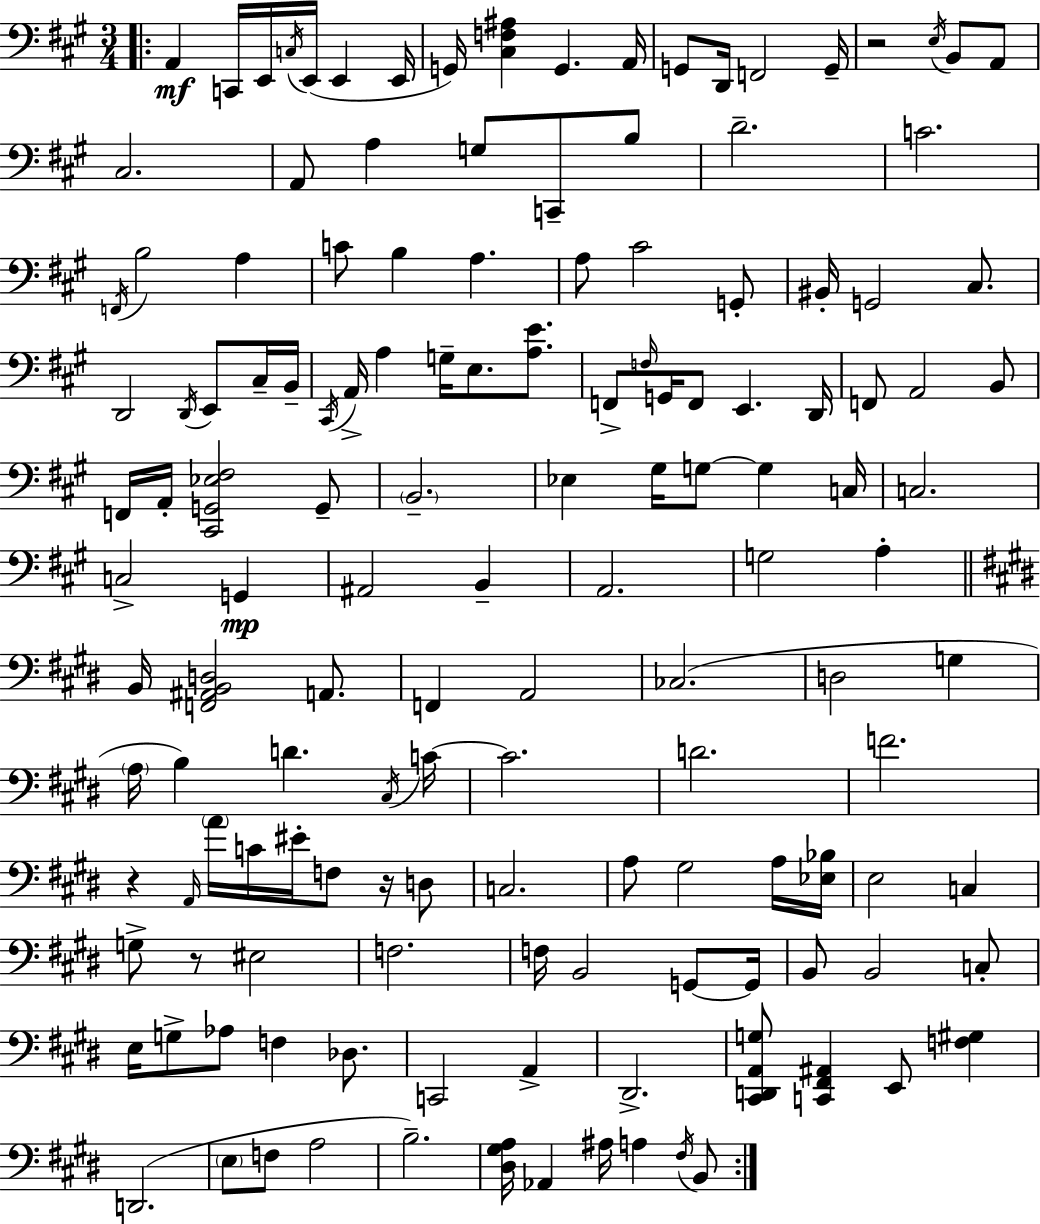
A2/q C2/s E2/s {C3/s} E2/s E2/q E2/s G2/s [C#3,F3,A#3]/q G2/q. A2/s G2/e D2/s F2/h G2/s R/h {E3/s} B2/e A2/e C#3/h. A2/e A3/q G3/e C2/e B3/e D4/h. C4/h. {F2/s} B3/h A3/q C4/e B3/q A3/q. A3/e C#4/h G2/e B#2/s G2/h C#3/e. D2/h {D2/s} E2/e C#3/s B2/s {C#2/s} A2/s A3/q G3/s E3/e. [A3,E4]/e. F2/e {F3/s} G2/s F2/e E2/q. D2/s F2/e A2/h B2/e F2/s A2/s [C#2,G2,Eb3,F#3]/h G2/e B2/h. Eb3/q G#3/s G3/e G3/q C3/s C3/h. C3/h G2/q A#2/h B2/q A2/h. G3/h A3/q B2/s [F2,A#2,B2,D3]/h A2/e. F2/q A2/h Cb3/h. D3/h G3/q A3/s B3/q D4/q. {C#3/s} C4/s C4/h. D4/h. F4/h. R/q {A2/s} A4/s C4/s E#4/s F3/e R/s D3/e C3/h. A3/e G#3/h A3/s [Eb3,Bb3]/s E3/h C3/q G3/e R/e E#3/h F3/h. F3/s B2/h G2/e G2/s B2/e B2/h C3/e E3/s G3/e Ab3/e F3/q Db3/e. C2/h A2/q D#2/h. [C#2,D2,A2,G3]/e [C2,F#2,A#2]/q E2/e [F3,G#3]/q D2/h. E3/e F3/e A3/h B3/h. [D#3,G#3,A3]/s Ab2/q A#3/s A3/q {F#3/s} B2/e